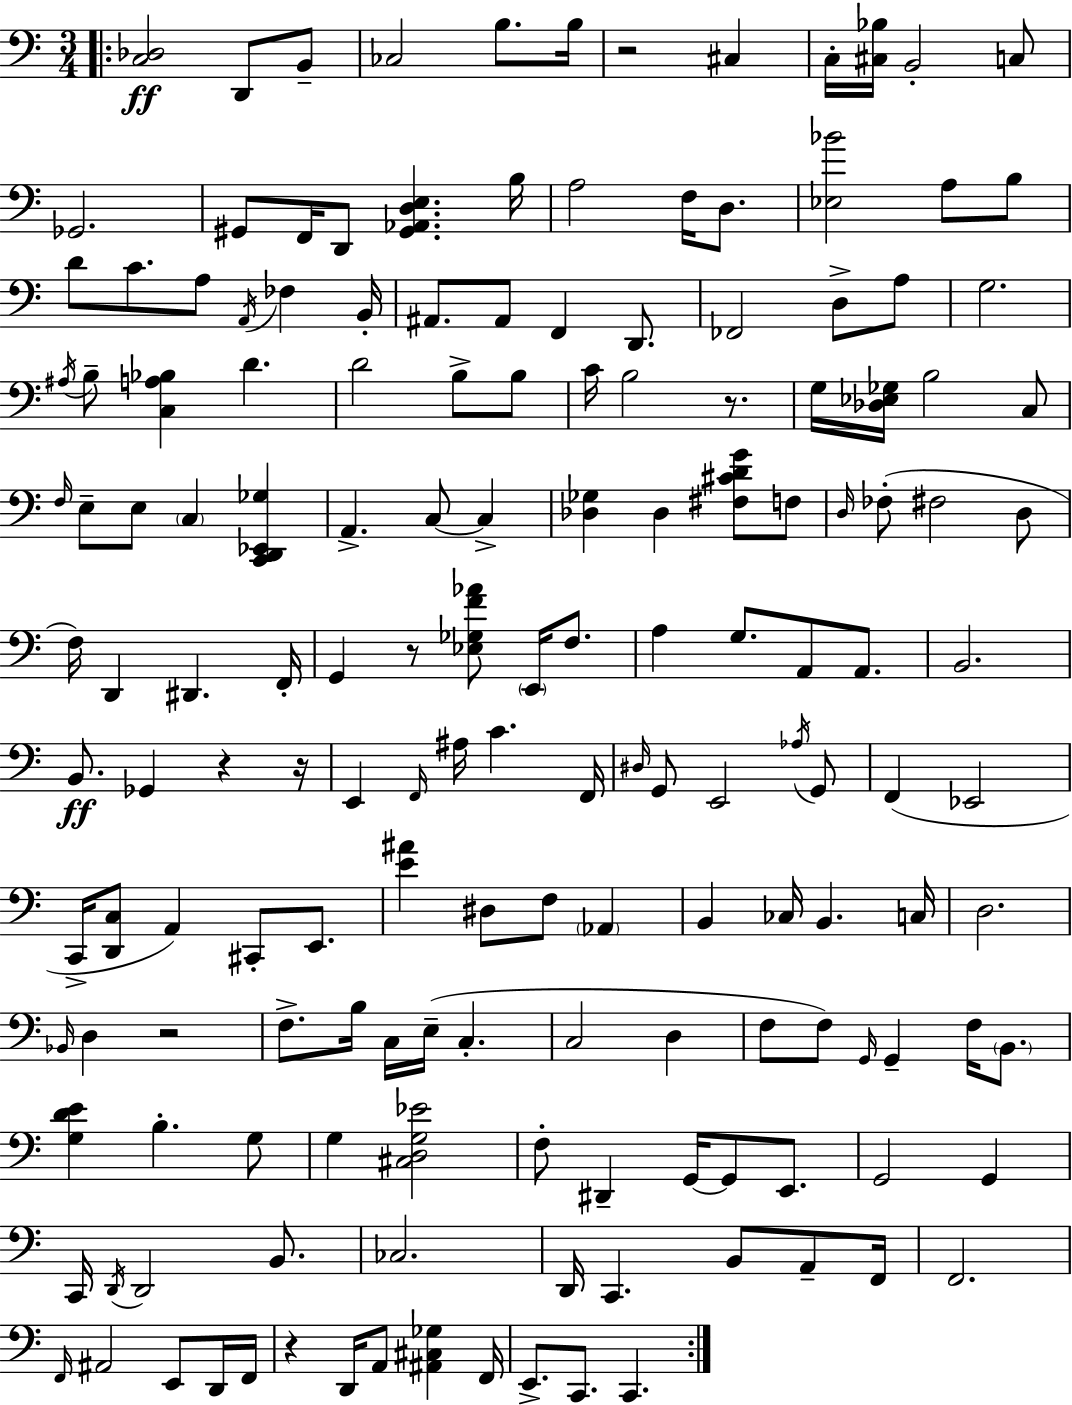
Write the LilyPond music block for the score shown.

{
  \clef bass
  \numericTimeSignature
  \time 3/4
  \key c \major
  \repeat volta 2 { \bar ".|:" <c des>2\ff d,8 b,8-- | ces2 b8. b16 | r2 cis4 | c16-. <cis bes>16 b,2-. c8 | \break ges,2. | gis,8 f,16 d,8 <gis, aes, d e>4. b16 | a2 f16 d8. | <ees bes'>2 a8 b8 | \break d'8 c'8. a8 \acciaccatura { a,16 } fes4 b,16-. | ais,8. ais,8 f,4 d,8. | fes,2 d8-> a8 | g2. | \break \acciaccatura { ais16 } b8-- <c a bes>4 d'4. | d'2 b8-> b8 | c'16 b2 r8. | g16 <des ees ges>16 b2 c8 | \break \grace { f16 } e8-- e8 \parenthesize c4 <c, d, ees, ges>4 | a,4.-> c8~ c4-> | <des ges>4 des4 <fis cis' d' g'>8 f8 | \grace { d16 }( fes8-. fis2 d8 | \break f16) d,4 dis,4. f,16-. | g,4 r8 <ees ges f' aes'>8 \parenthesize e,16 f8. | a4 g8. a,8 a,8. | b,2. | \break b,8.\ff ges,4 r4 r16 | e,4 \grace { f,16 } ais16 c'4. f,16 | \grace { dis16 } g,8 e,2 \acciaccatura { aes16 } g,8 | f,4( ees,2 | \break c,16-> <d, c>8 a,4) cis,8-. e,8. | <e' ais'>4 dis8 f8 \parenthesize aes,4 | b,4 ces16 b,4. c16 | d2. | \break \grace { bes,16 } d4 r2 | f8.-> b16 c16 e16--( c4.-. | c2 d4 | f8 f8) \grace { g,16 } g,4-- f16 \parenthesize b,8. | \break <g d' e'>4 b4.-. g8 | g4 <cis d g ees'>2 | f8-. dis,4-- g,16~ g,8 e,8. | g,2 g,4 | \break c,16 \acciaccatura { d,16 } d,2 b,8. | ces2. | d,16 c,4. b,8 a,8-- f,16 | f,2. | \break \grace { f,16 } ais,2 e,8 d,16 f,16 | r4 d,16 a,8 <ais, cis ges>4 f,16 | e,8.-> c,8. c,4. | }
}